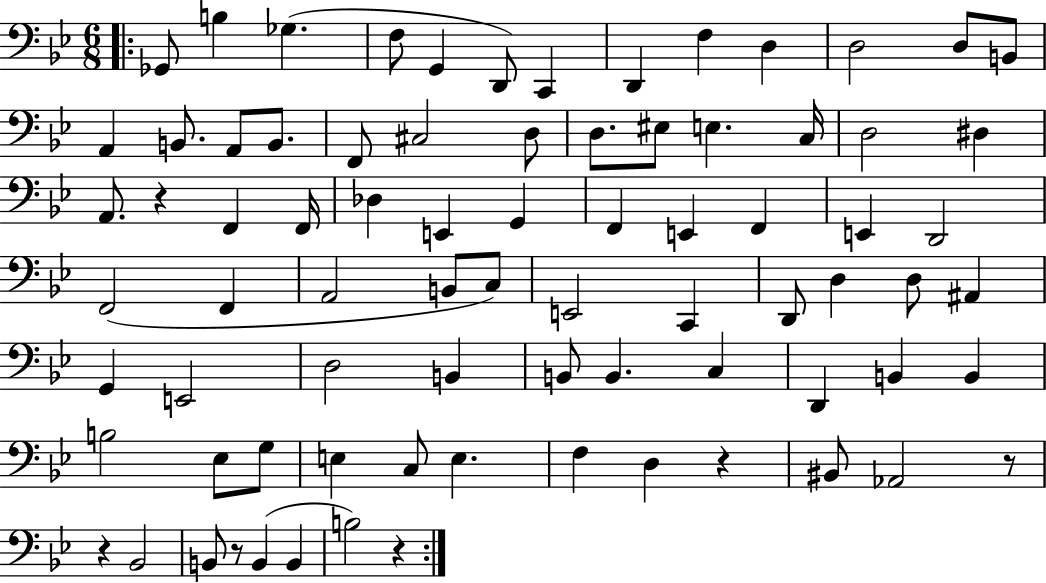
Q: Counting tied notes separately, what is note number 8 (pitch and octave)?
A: D2